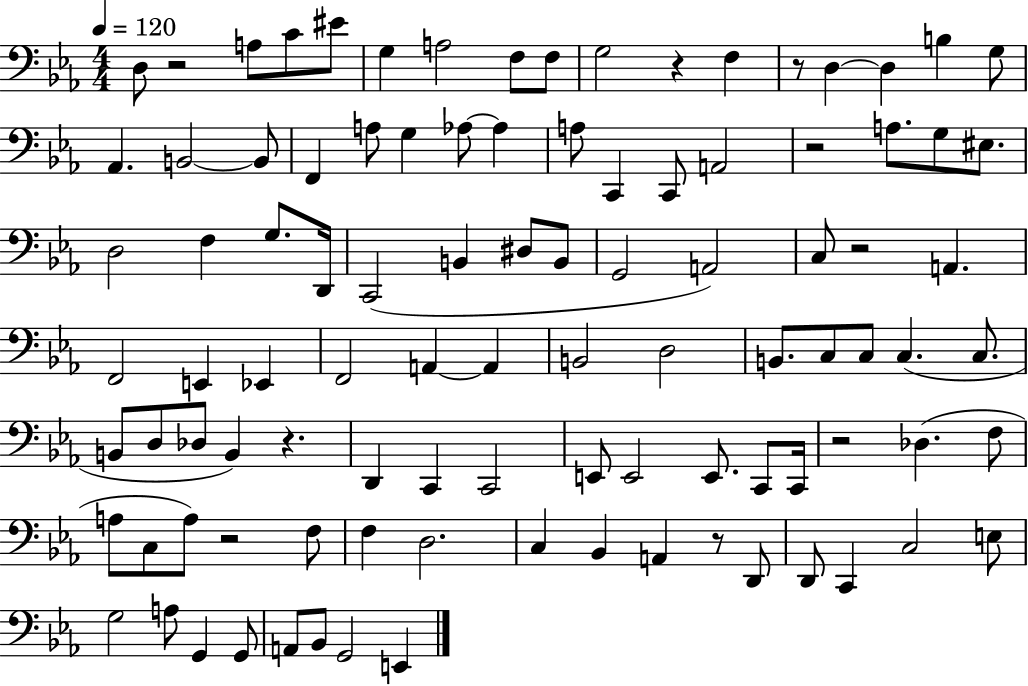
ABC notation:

X:1
T:
M:4/4
L:1/8
Q:1/4=120
K:Eb clef=bass
D, z4 =A, C ^E | G,2 =A,4 F, F, | G,4 z2 F,2 | z D,2- D,2 =B,2 G, |
A,,3 =B,,4- =B,, | F,,2 =A, G,2 _A,- _A,2 | =A, C,,2 C,, =A,,4 | z4 =A,3/2 G, ^E,3/2 |
D,4 F,2 G,3/2 D,,/2 | (C,,4 =B,,2 ^D, =B,, | G,,4 =A,,4) | C, z4 =A,,3 |
F,,4 =E,,2 _E,,2 | F,,4 =A,,2- =A,,2 | =B,,4 D,4 | =B,,3/2 C, C, (C,3 C,3/2 |
=B,, D, _D, =B,,2) z3 | D,,2 C,,2 C,,4 | =E,, =E,,4 =E,,3/2 C,, C,,/2 | z4 (_D,3 F, |
=A, C, =A,) z4 F, | F,2 D,6 | C,2 B,,2 =A,,2 z D,, | D,, C,,2 C,4 =E, |
G,4 =A, G,,2 G,, | =A,, B,, G,,4 =E,,2 |]